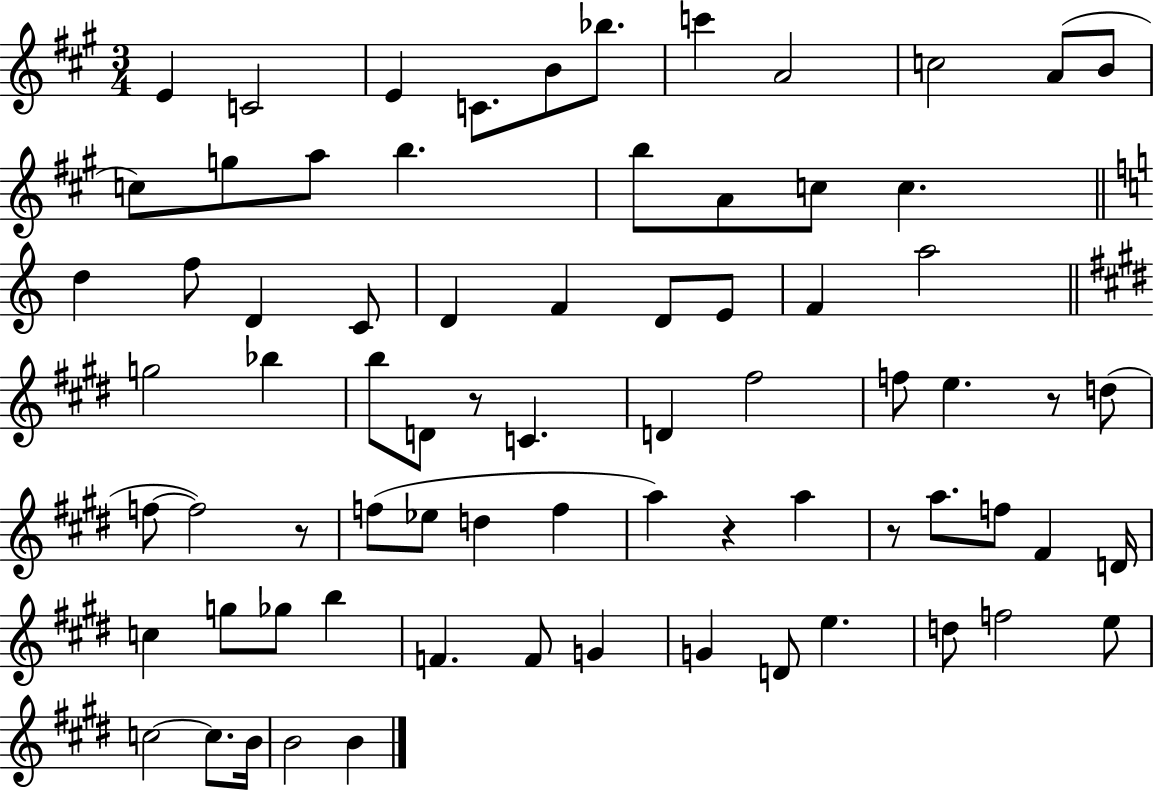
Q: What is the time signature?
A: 3/4